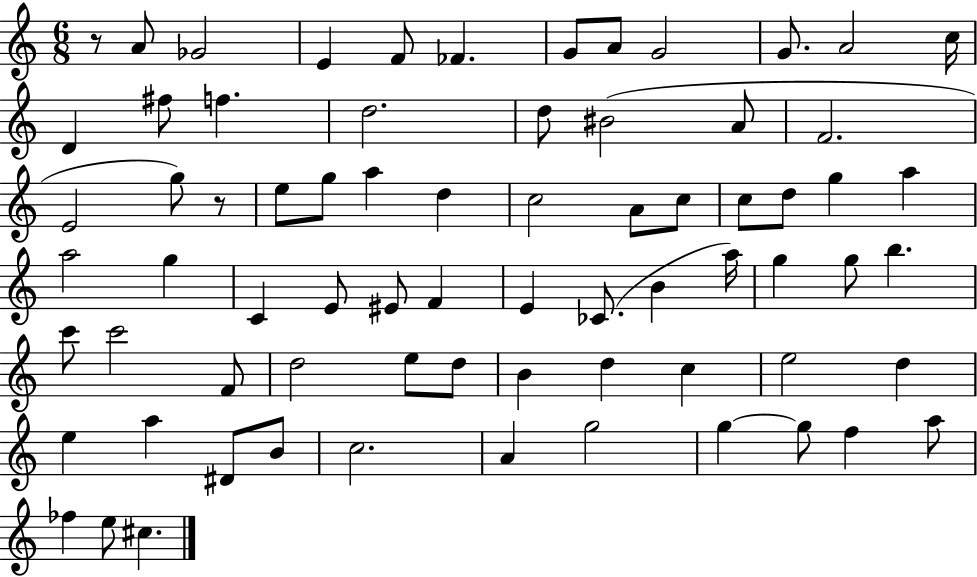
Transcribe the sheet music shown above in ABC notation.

X:1
T:
M:6/8
L:1/8
K:C
z A _G4 | E2 F _F3 | G A G4 | G3/2 A4 c/2 |
D2 ^f =f3 | d6 | d (^B4 A | F6 |
E4 g) z | e g a2 d2 | c4 A c | c d g2 a2 |
a4 g2 | C2 E ^E F2 | E2 (_C3/2 B2 a/2) | g2 g b3 |
c' c'4 F | d4 e d | B2 d2 c2 | e4 d2 |
e2 a2 ^D B | c6 | A2 g4 | g2- g f2 a |
_f2 e ^c3 |]